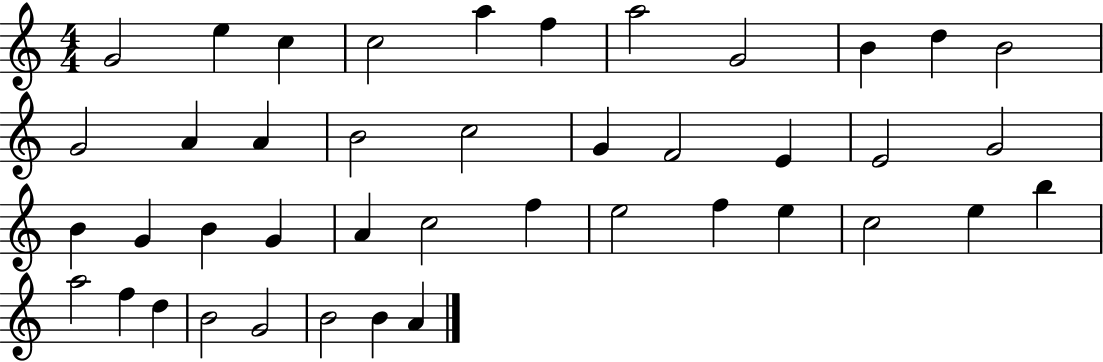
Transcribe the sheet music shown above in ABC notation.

X:1
T:
M:4/4
L:1/8
K:C
G4 e2 c2 | c4 a2 f2 | a4 G4 | B2 d2 B4 |
G4 A2 A2 | B4 c4 | G2 F4 E2 | E4 G4 |
B2 G2 B2 G2 | A2 c4 f2 | e4 f2 e2 | c4 e2 b2 |
a4 f2 d2 | B4 G4 | B4 B2 A2 |]